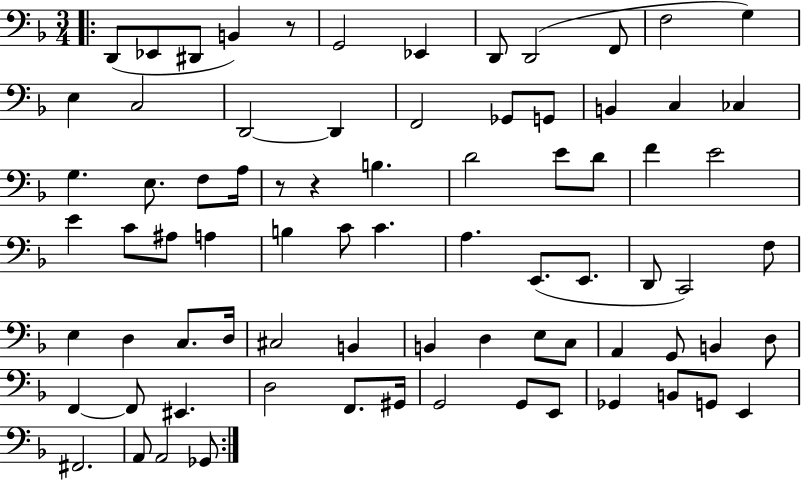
{
  \clef bass
  \numericTimeSignature
  \time 3/4
  \key f \major
  \repeat volta 2 { \bar ".|:" d,8( ees,8 dis,8 b,4) r8 | g,2 ees,4 | d,8 d,2( f,8 | f2 g4) | \break e4 c2 | d,2~ d,4 | f,2 ges,8 g,8 | b,4 c4 ces4 | \break g4. e8. f8 a16 | r8 r4 b4. | d'2 e'8 d'8 | f'4 e'2 | \break e'4 c'8 ais8 a4 | b4 c'8 c'4. | a4. e,8.( e,8. | d,8 c,2) f8 | \break e4 d4 c8. d16 | cis2 b,4 | b,4 d4 e8 c8 | a,4 g,8 b,4 d8 | \break f,4~ f,8 eis,4. | d2 f,8. gis,16 | g,2 g,8 e,8 | ges,4 b,8 g,8 e,4 | \break fis,2. | a,8 a,2 ges,8 | }
}